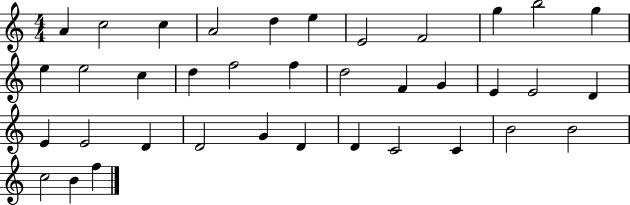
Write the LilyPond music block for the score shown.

{
  \clef treble
  \numericTimeSignature
  \time 4/4
  \key c \major
  a'4 c''2 c''4 | a'2 d''4 e''4 | e'2 f'2 | g''4 b''2 g''4 | \break e''4 e''2 c''4 | d''4 f''2 f''4 | d''2 f'4 g'4 | e'4 e'2 d'4 | \break e'4 e'2 d'4 | d'2 g'4 d'4 | d'4 c'2 c'4 | b'2 b'2 | \break c''2 b'4 f''4 | \bar "|."
}